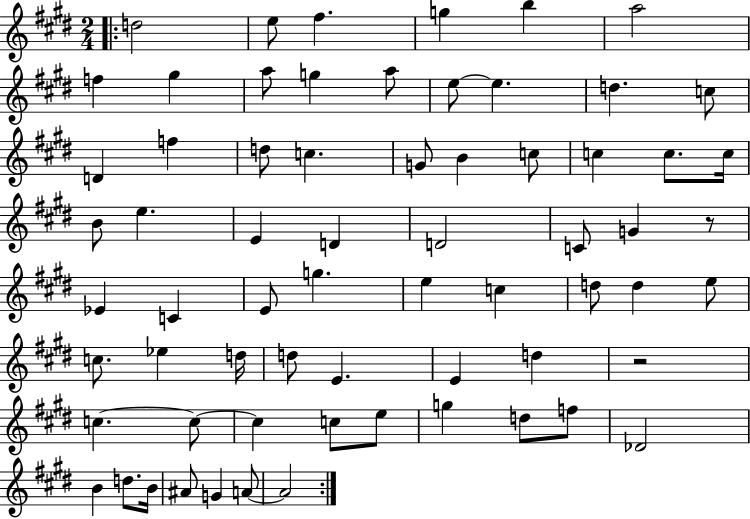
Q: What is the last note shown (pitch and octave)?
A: A4